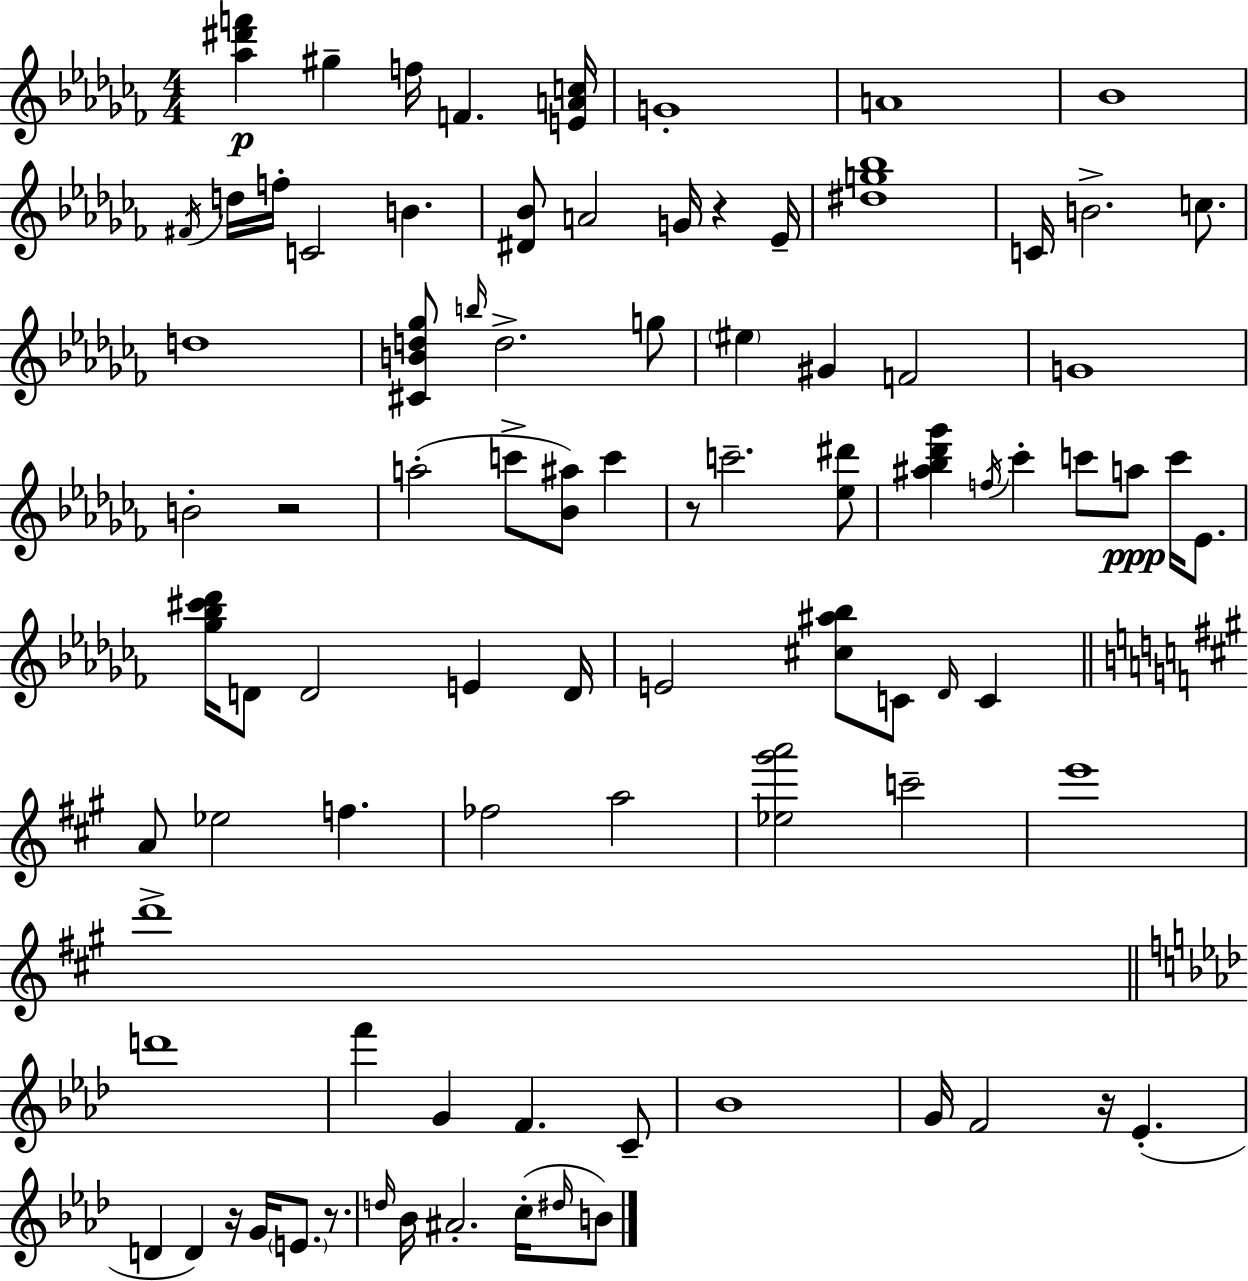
{
  \clef treble
  \numericTimeSignature
  \time 4/4
  \key aes \minor
  <aes'' dis''' f'''>4\p gis''4-- f''16 f'4. <e' a' c''>16 | g'1-. | a'1 | bes'1 | \break \acciaccatura { fis'16 } d''16 f''16-. c'2 b'4. | <dis' bes'>8 a'2 g'16 r4 ees'16-- | <dis'' g'' bes''>1 | c'16 b'2.-> c''8. | \break d''1 | <cis' b' d'' ges''>8 \grace { b''16 } d''2.-> g''8 | \parenthesize eis''4 gis'4 f'2 | g'1 | \break b'2-. r2 | a''2-.( c'''8-> <bes' ais''>8) c'''4 | r8 c'''2.-- <ees'' dis'''>8 | <ais'' bes'' des''' ges'''>4 \acciaccatura { f''16 } ces'''4-. c'''8 a''8\ppp c'''16 ees'8. | \break <ges'' bes'' cis''' des'''>16 d'8 d'2 e'4 d'16 | e'2 <cis'' ais'' bes''>8 c'8 \grace { des'16 } c'4 | \bar "||" \break \key a \major a'8 ees''2 f''4. | fes''2 a''2 | <ees'' gis''' a'''>2 c'''2-- | e'''1 | \break d'''1-> | \bar "||" \break \key aes \major d'''1 | f'''4 g'4 f'4. c'8-- | bes'1 | g'16 f'2 r16 ees'4.-.( | \break d'4 d'4) r16 g'16 \parenthesize e'8. r8. | \grace { d''16 } bes'16 ais'2.-. c''16-.( \grace { dis''16 } b'8) | \bar "|."
}